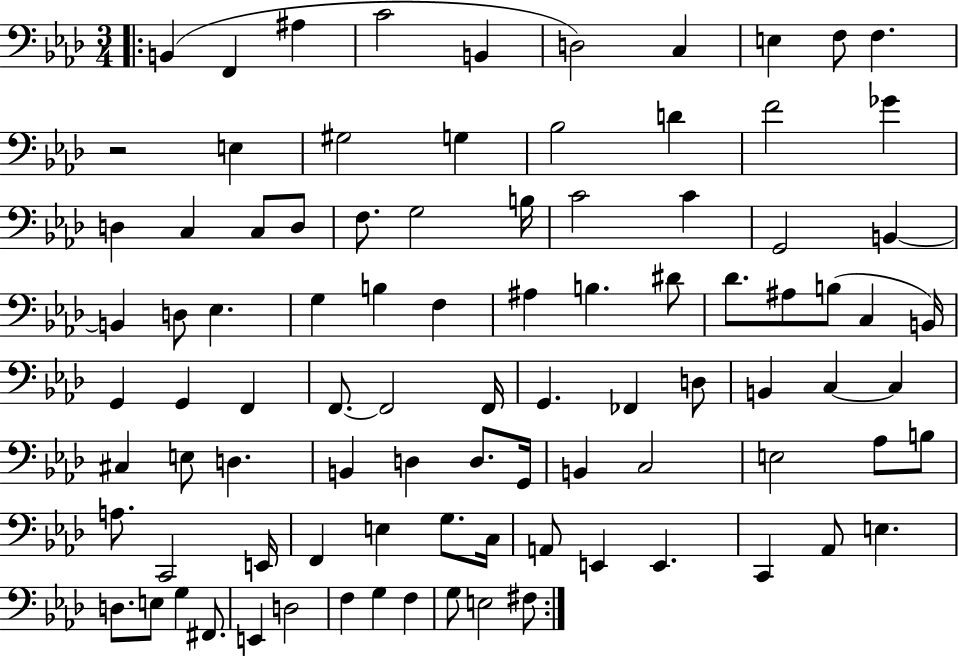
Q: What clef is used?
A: bass